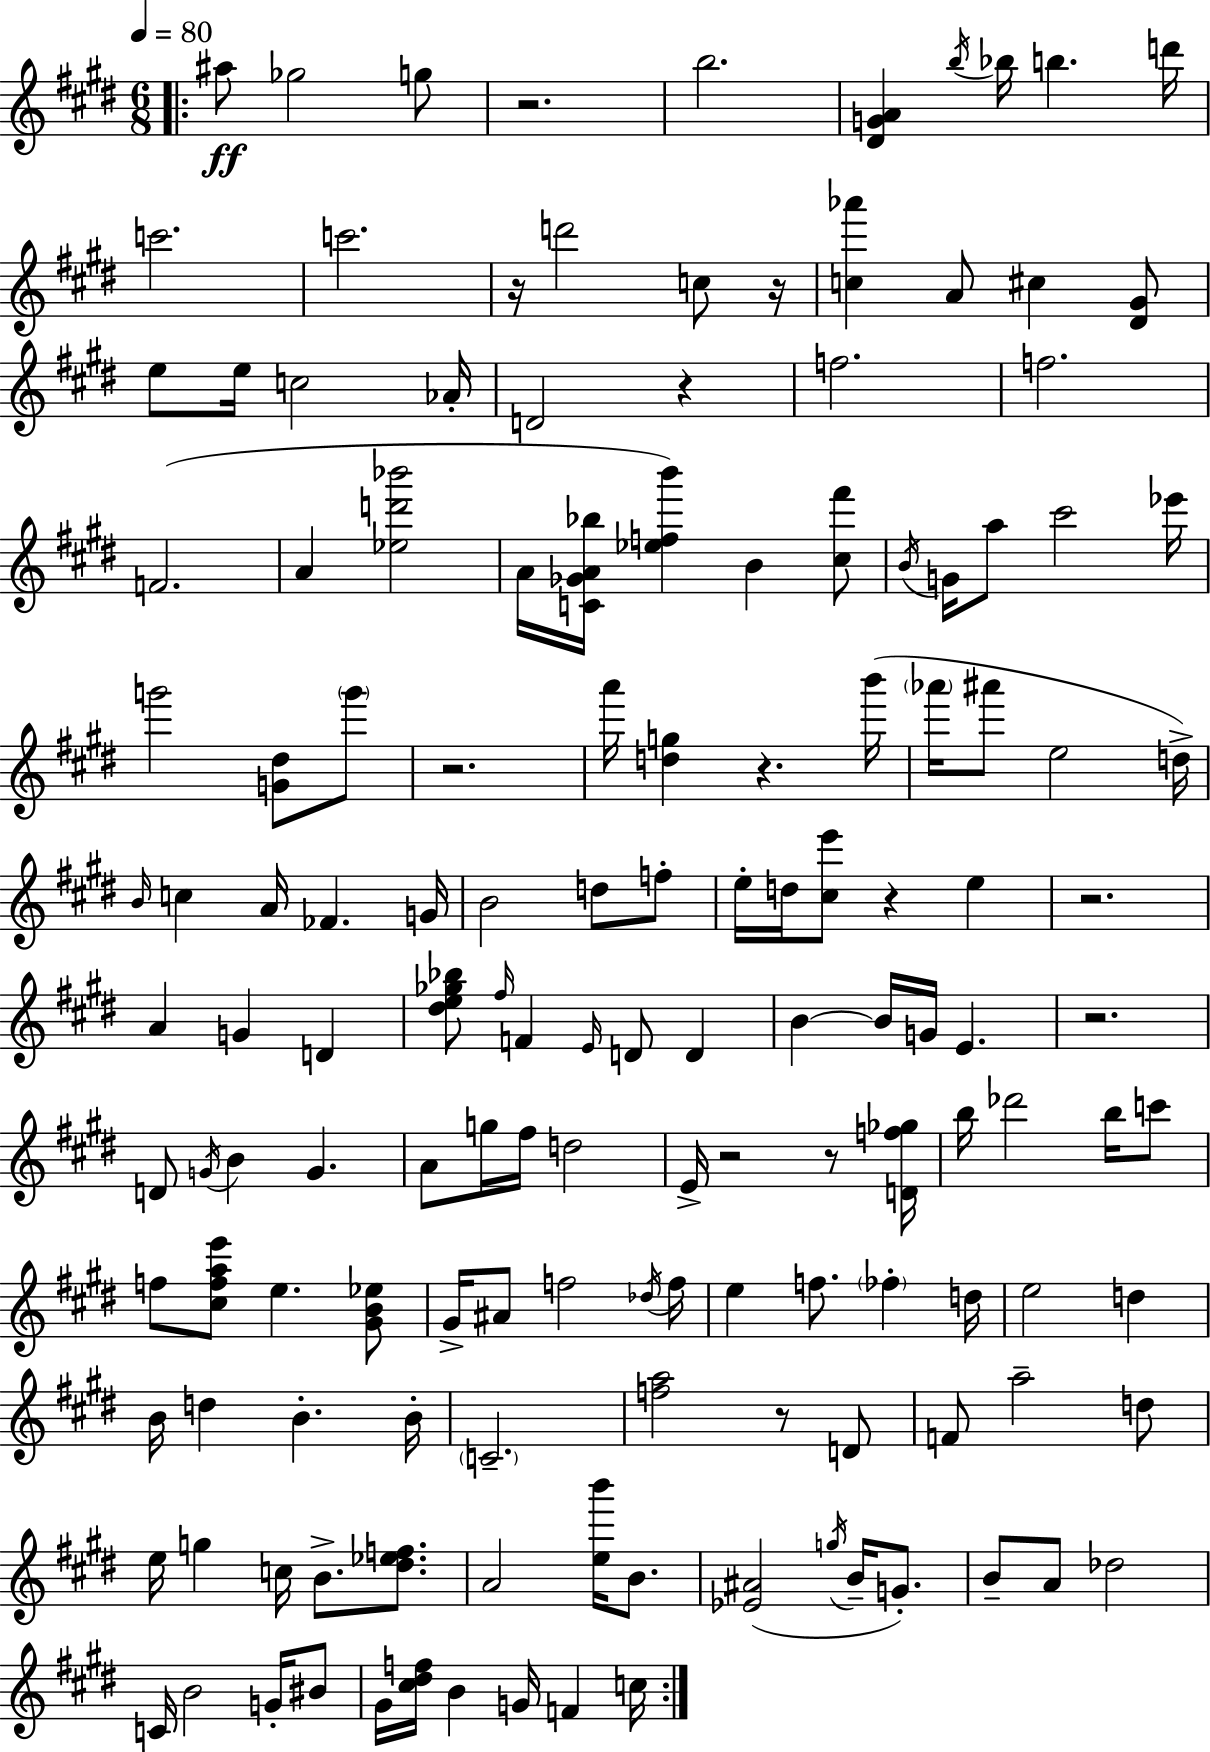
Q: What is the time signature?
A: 6/8